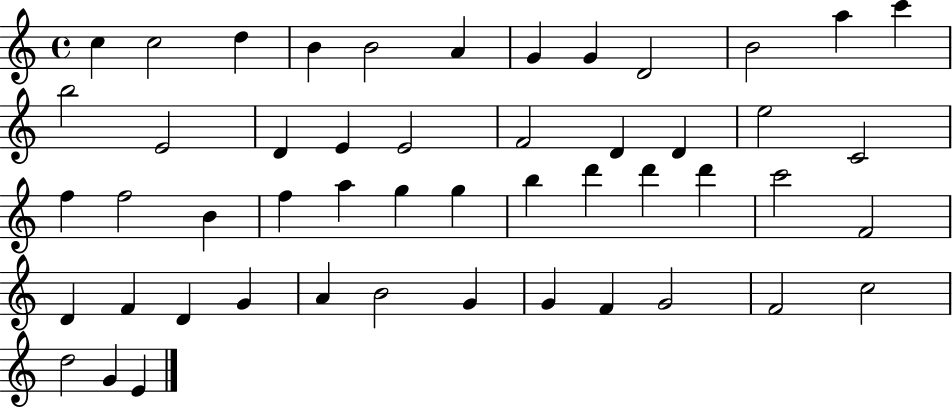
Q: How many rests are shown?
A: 0